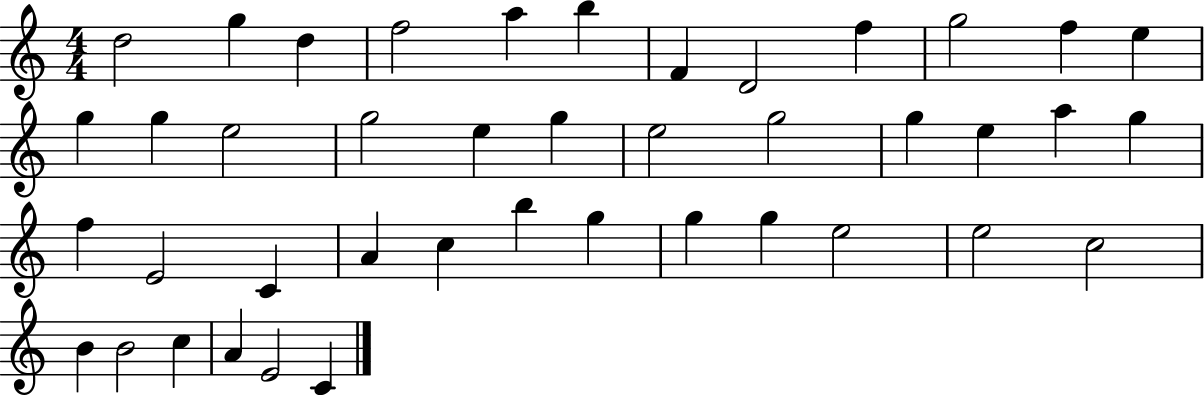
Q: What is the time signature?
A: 4/4